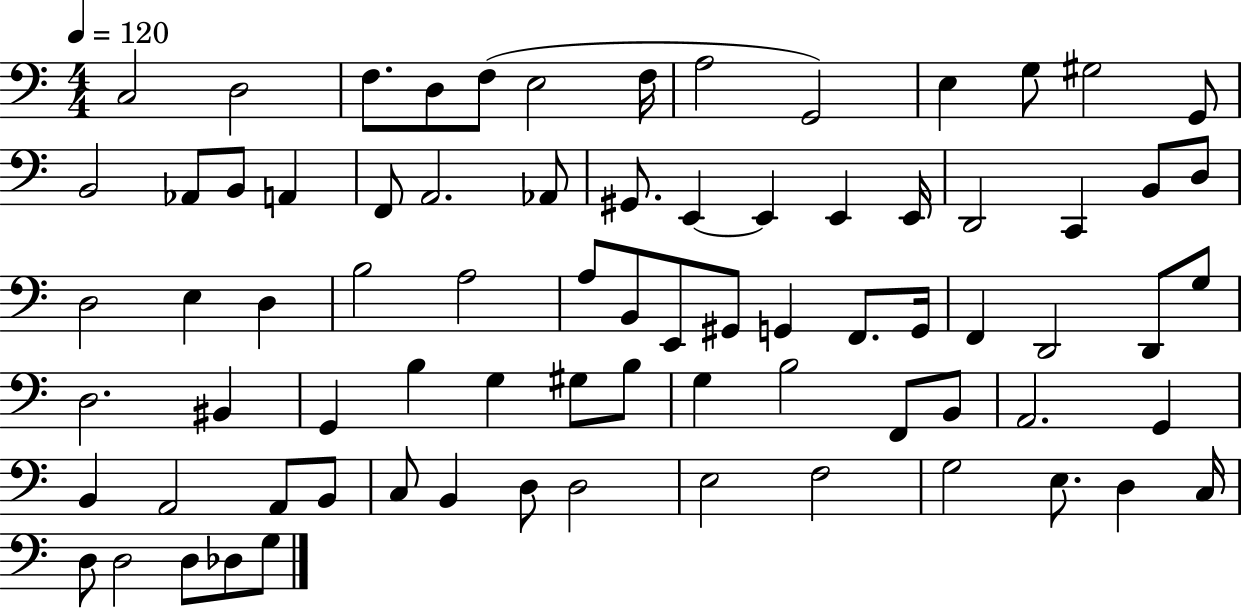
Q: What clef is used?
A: bass